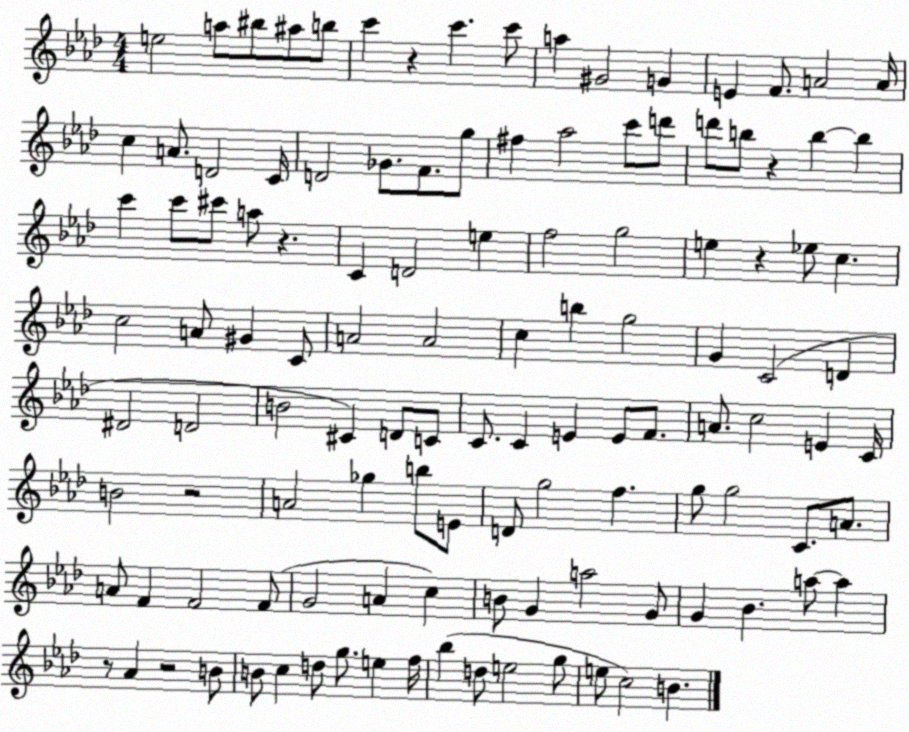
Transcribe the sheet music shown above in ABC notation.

X:1
T:
M:4/4
L:1/8
K:Ab
=e4 =a ^b ^a =b | c'2 z2 c'3 c' | =a2 ^G4 =G2 | =E2 F3/2 =A4 =A/2 |
c2 =A3/2 =D4 C/2 | =D4 _G3/2 F3/2 =g | ^f2 a4 c' =d' | =d' =b z2 =b2- =b2 |
c'2 c' ^c' =a z3 | C2 =D4 =e2 | f4 g4 | =e2 z2 _e c3 |
c4 =A ^G2 C | =A4 =A4 | c2 =b2 g4 | G2 (C4 =D2 |
^D4 =D4 | =B4 ^C2) =D =C | C3/2 C2 =E2 =E F3/2 | =A3/2 c4 =E2 C/2 |
=B4 z4 | =A4 _g2 =b =E | =D g4 f3 | g g4 C3/2 =A3/2 |
=A F2 F4 (F | G4 =A2 c2) | =B G2 =a4 G | G2 B3 =a- =a2 |
z A2 z4 =B | =B c2 =d g3/2 =e2 f/2 | (b2 =d =e4 g | =e c4) =B3 |]